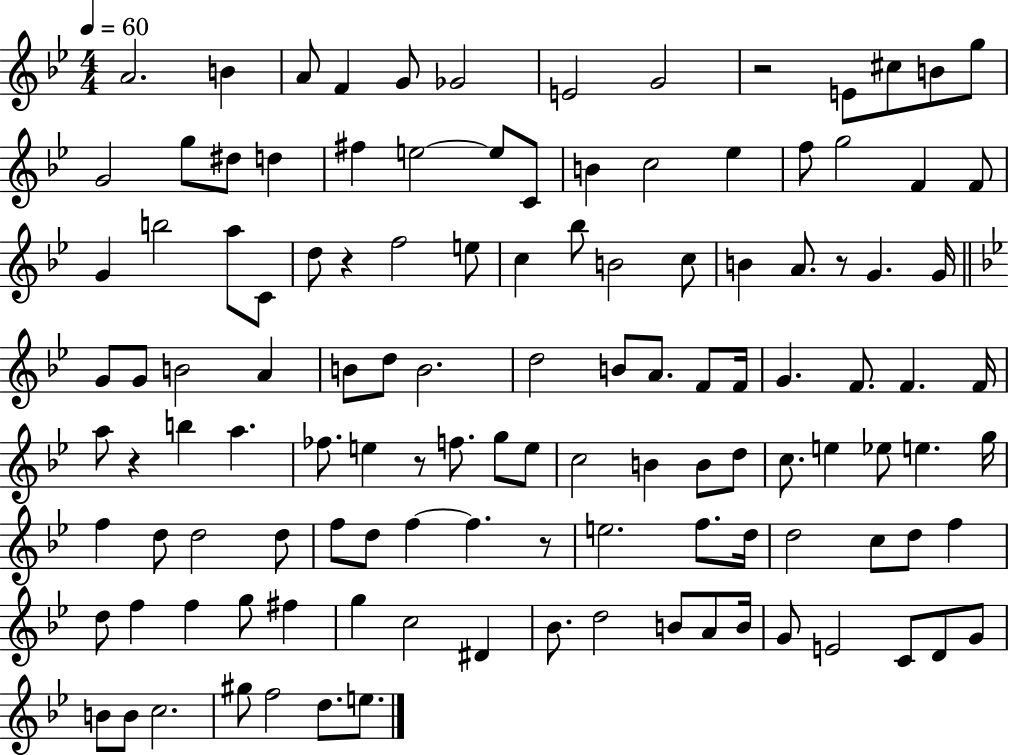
A4/h. B4/q A4/e F4/q G4/e Gb4/h E4/h G4/h R/h E4/e C#5/e B4/e G5/e G4/h G5/e D#5/e D5/q F#5/q E5/h E5/e C4/e B4/q C5/h Eb5/q F5/e G5/h F4/q F4/e G4/q B5/h A5/e C4/e D5/e R/q F5/h E5/e C5/q Bb5/e B4/h C5/e B4/q A4/e. R/e G4/q. G4/s G4/e G4/e B4/h A4/q B4/e D5/e B4/h. D5/h B4/e A4/e. F4/e F4/s G4/q. F4/e. F4/q. F4/s A5/e R/q B5/q A5/q. Fb5/e. E5/q R/e F5/e. G5/e E5/e C5/h B4/q B4/e D5/e C5/e. E5/q Eb5/e E5/q. G5/s F5/q D5/e D5/h D5/e F5/e D5/e F5/q F5/q. R/e E5/h. F5/e. D5/s D5/h C5/e D5/e F5/q D5/e F5/q F5/q G5/e F#5/q G5/q C5/h D#4/q Bb4/e. D5/h B4/e A4/e B4/s G4/e E4/h C4/e D4/e G4/e B4/e B4/e C5/h. G#5/e F5/h D5/e. E5/e.